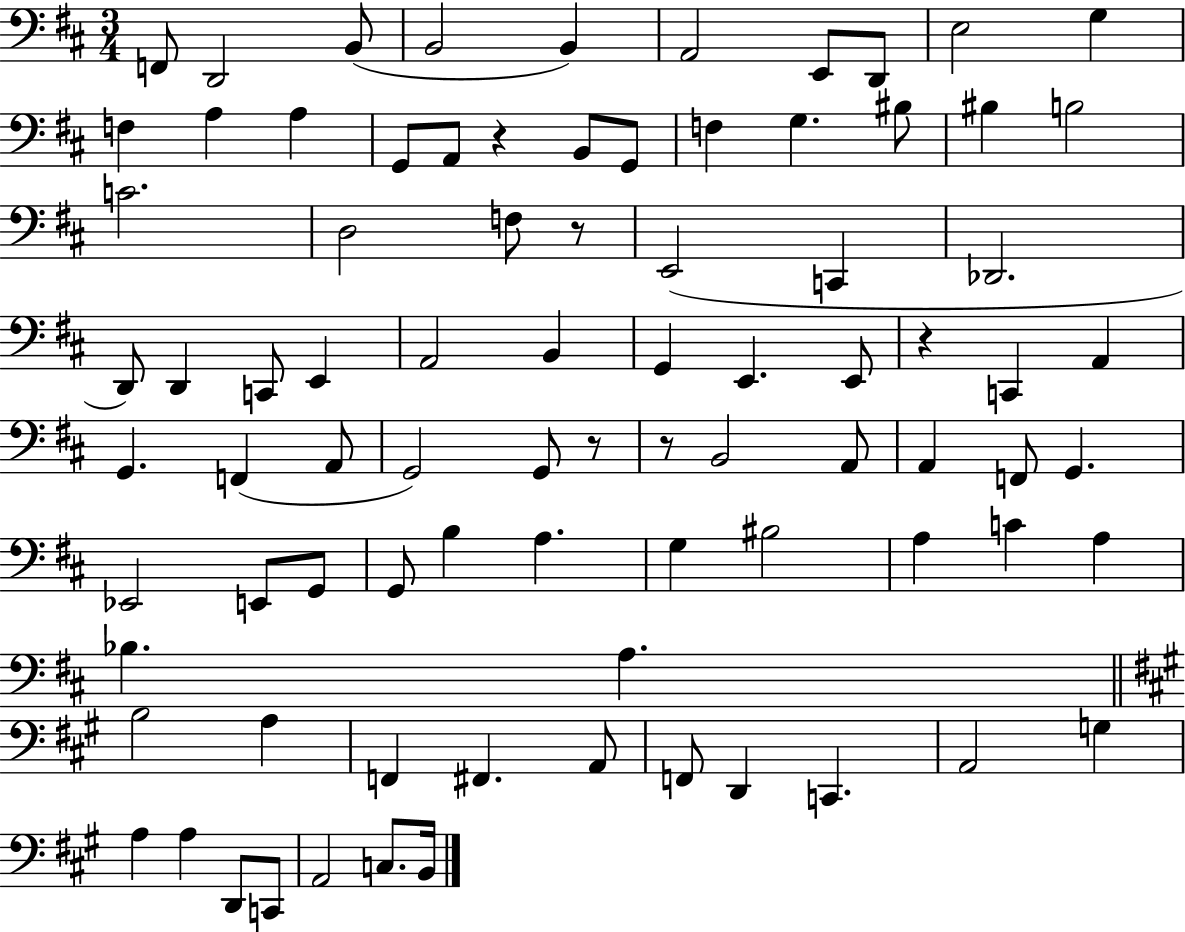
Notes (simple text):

F2/e D2/h B2/e B2/h B2/q A2/h E2/e D2/e E3/h G3/q F3/q A3/q A3/q G2/e A2/e R/q B2/e G2/e F3/q G3/q. B#3/e B#3/q B3/h C4/h. D3/h F3/e R/e E2/h C2/q Db2/h. D2/e D2/q C2/e E2/q A2/h B2/q G2/q E2/q. E2/e R/q C2/q A2/q G2/q. F2/q A2/e G2/h G2/e R/e R/e B2/h A2/e A2/q F2/e G2/q. Eb2/h E2/e G2/e G2/e B3/q A3/q. G3/q B#3/h A3/q C4/q A3/q Bb3/q. A3/q. B3/h A3/q F2/q F#2/q. A2/e F2/e D2/q C2/q. A2/h G3/q A3/q A3/q D2/e C2/e A2/h C3/e. B2/s